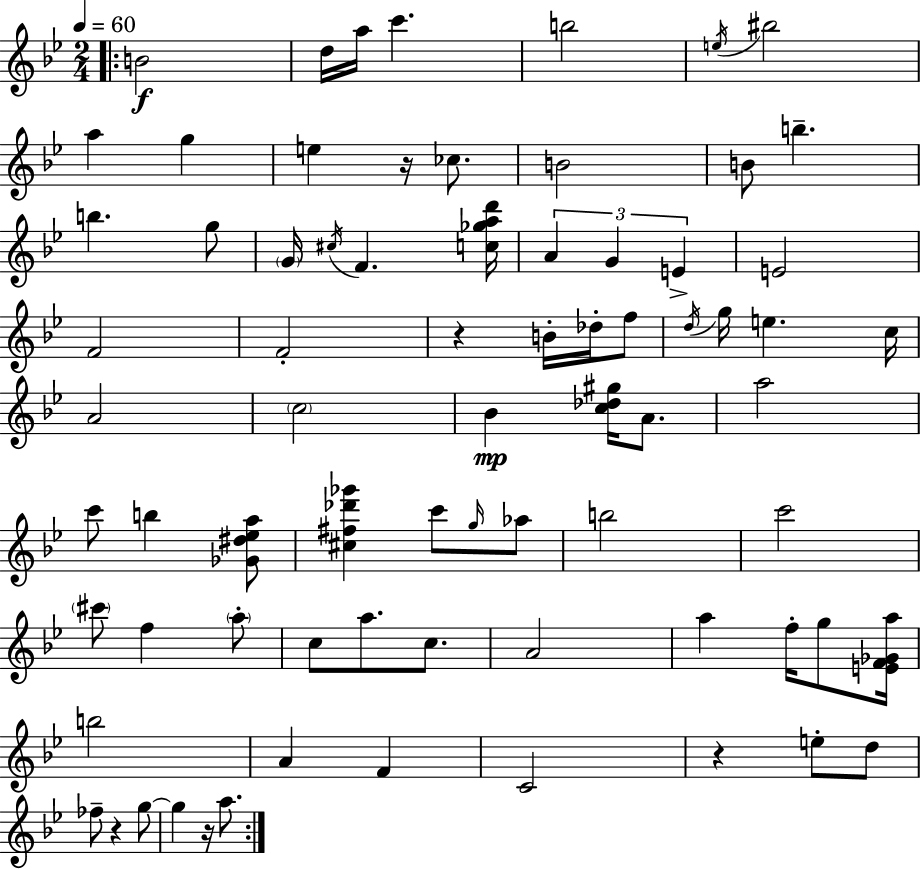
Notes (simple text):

B4/h D5/s A5/s C6/q. B5/h {E5/s} B#5/h A5/q G5/q E5/q R/s Cb5/e. B4/h B4/e B5/q. B5/q. G5/e G4/s {C#5/s} F4/q. [C5,Gb5,A5,D6]/s 3(A4/q G4/q E4/q) E4/h F4/h F4/h R/q B4/s Db5/s F5/e {D5/s} G5/s E5/q. C5/s A4/h C5/h Bb4/q [C5,Db5,G#5]/s A4/e. A5/h C6/e B5/q [Gb4,D#5,Eb5,A5]/e [C#5,F#5,Db6,Gb6]/q C6/e {G5/s} Ab5/e B5/h C6/h C#6/e F5/q A5/e C5/e A5/e. C5/e. A4/h A5/q F5/s G5/e [E4,F4,Gb4,A5]/s B5/h A4/q F4/q C4/h R/q E5/e D5/e Fb5/e R/q G5/e G5/q R/s A5/e.